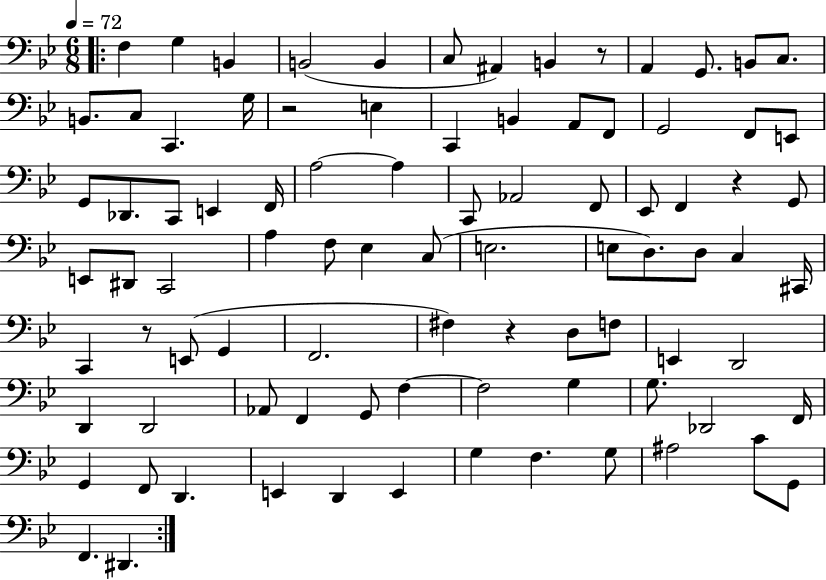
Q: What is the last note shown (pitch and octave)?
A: D#2